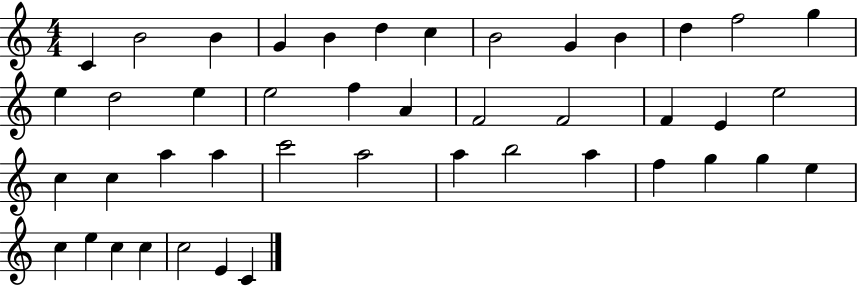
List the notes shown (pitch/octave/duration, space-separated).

C4/q B4/h B4/q G4/q B4/q D5/q C5/q B4/h G4/q B4/q D5/q F5/h G5/q E5/q D5/h E5/q E5/h F5/q A4/q F4/h F4/h F4/q E4/q E5/h C5/q C5/q A5/q A5/q C6/h A5/h A5/q B5/h A5/q F5/q G5/q G5/q E5/q C5/q E5/q C5/q C5/q C5/h E4/q C4/q